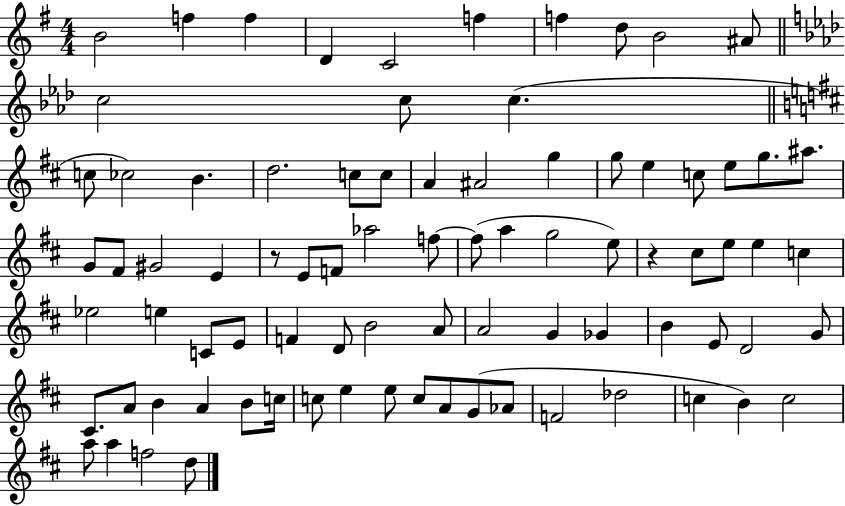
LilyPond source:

{
  \clef treble
  \numericTimeSignature
  \time 4/4
  \key g \major
  b'2 f''4 f''4 | d'4 c'2 f''4 | f''4 d''8 b'2 ais'8 | \bar "||" \break \key f \minor c''2 c''8 c''4.( | \bar "||" \break \key b \minor c''8 ces''2) b'4. | d''2. c''8 c''8 | a'4 ais'2 g''4 | g''8 e''4 c''8 e''8 g''8. ais''8. | \break g'8 fis'8 gis'2 e'4 | r8 e'8 f'8 aes''2 f''8~ | f''8( a''4 g''2 e''8) | r4 cis''8 e''8 e''4 c''4 | \break ees''2 e''4 c'8 e'8 | f'4 d'8 b'2 a'8 | a'2 g'4 ges'4 | b'4 e'8 d'2 g'8 | \break cis'8. a'8 b'4 a'4 b'8 c''16 | c''8 e''4 e''8 c''8 a'8 g'8( aes'8 | f'2 des''2 | c''4 b'4) c''2 | \break a''8 a''4 f''2 d''8 | \bar "|."
}